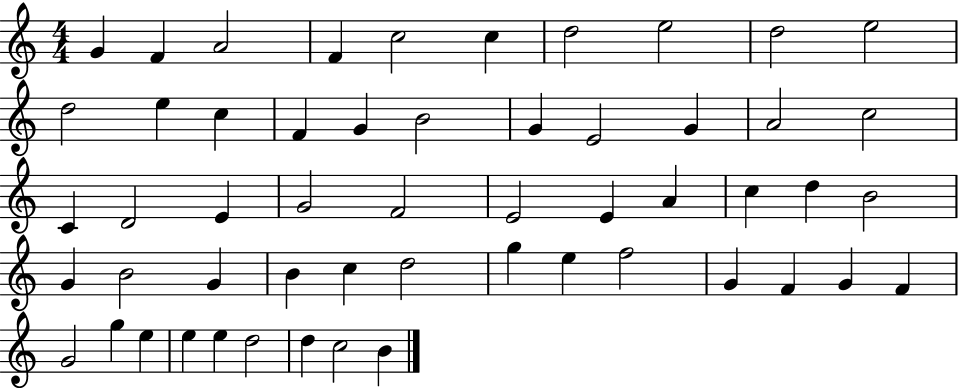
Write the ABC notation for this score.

X:1
T:
M:4/4
L:1/8
K:C
G2 F2 A4 | F2 c4 c2 | d4 e4 | d4 e4 |
d4 e2 c2 | F2 G2 B4 | G2 E4 G2 | A4 c4 |
C2 D4 E2 | G4 F4 | E4 E2 A2 | c2 d2 B4 |
G2 B4 G2 | B2 c2 d4 | g2 e2 f4 | G2 F2 G2 F2 |
G4 g2 e2 | e2 e2 d4 | d2 c4 B2 |]